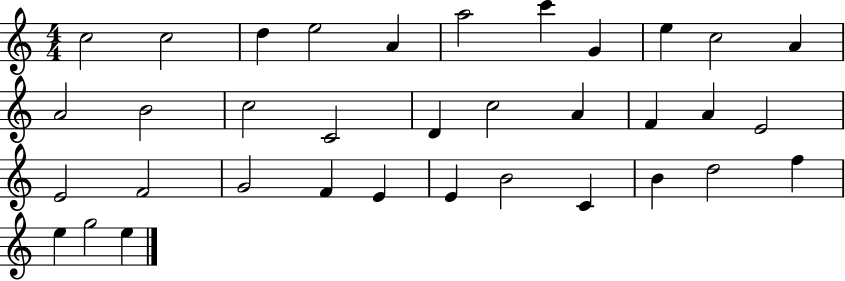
C5/h C5/h D5/q E5/h A4/q A5/h C6/q G4/q E5/q C5/h A4/q A4/h B4/h C5/h C4/h D4/q C5/h A4/q F4/q A4/q E4/h E4/h F4/h G4/h F4/q E4/q E4/q B4/h C4/q B4/q D5/h F5/q E5/q G5/h E5/q